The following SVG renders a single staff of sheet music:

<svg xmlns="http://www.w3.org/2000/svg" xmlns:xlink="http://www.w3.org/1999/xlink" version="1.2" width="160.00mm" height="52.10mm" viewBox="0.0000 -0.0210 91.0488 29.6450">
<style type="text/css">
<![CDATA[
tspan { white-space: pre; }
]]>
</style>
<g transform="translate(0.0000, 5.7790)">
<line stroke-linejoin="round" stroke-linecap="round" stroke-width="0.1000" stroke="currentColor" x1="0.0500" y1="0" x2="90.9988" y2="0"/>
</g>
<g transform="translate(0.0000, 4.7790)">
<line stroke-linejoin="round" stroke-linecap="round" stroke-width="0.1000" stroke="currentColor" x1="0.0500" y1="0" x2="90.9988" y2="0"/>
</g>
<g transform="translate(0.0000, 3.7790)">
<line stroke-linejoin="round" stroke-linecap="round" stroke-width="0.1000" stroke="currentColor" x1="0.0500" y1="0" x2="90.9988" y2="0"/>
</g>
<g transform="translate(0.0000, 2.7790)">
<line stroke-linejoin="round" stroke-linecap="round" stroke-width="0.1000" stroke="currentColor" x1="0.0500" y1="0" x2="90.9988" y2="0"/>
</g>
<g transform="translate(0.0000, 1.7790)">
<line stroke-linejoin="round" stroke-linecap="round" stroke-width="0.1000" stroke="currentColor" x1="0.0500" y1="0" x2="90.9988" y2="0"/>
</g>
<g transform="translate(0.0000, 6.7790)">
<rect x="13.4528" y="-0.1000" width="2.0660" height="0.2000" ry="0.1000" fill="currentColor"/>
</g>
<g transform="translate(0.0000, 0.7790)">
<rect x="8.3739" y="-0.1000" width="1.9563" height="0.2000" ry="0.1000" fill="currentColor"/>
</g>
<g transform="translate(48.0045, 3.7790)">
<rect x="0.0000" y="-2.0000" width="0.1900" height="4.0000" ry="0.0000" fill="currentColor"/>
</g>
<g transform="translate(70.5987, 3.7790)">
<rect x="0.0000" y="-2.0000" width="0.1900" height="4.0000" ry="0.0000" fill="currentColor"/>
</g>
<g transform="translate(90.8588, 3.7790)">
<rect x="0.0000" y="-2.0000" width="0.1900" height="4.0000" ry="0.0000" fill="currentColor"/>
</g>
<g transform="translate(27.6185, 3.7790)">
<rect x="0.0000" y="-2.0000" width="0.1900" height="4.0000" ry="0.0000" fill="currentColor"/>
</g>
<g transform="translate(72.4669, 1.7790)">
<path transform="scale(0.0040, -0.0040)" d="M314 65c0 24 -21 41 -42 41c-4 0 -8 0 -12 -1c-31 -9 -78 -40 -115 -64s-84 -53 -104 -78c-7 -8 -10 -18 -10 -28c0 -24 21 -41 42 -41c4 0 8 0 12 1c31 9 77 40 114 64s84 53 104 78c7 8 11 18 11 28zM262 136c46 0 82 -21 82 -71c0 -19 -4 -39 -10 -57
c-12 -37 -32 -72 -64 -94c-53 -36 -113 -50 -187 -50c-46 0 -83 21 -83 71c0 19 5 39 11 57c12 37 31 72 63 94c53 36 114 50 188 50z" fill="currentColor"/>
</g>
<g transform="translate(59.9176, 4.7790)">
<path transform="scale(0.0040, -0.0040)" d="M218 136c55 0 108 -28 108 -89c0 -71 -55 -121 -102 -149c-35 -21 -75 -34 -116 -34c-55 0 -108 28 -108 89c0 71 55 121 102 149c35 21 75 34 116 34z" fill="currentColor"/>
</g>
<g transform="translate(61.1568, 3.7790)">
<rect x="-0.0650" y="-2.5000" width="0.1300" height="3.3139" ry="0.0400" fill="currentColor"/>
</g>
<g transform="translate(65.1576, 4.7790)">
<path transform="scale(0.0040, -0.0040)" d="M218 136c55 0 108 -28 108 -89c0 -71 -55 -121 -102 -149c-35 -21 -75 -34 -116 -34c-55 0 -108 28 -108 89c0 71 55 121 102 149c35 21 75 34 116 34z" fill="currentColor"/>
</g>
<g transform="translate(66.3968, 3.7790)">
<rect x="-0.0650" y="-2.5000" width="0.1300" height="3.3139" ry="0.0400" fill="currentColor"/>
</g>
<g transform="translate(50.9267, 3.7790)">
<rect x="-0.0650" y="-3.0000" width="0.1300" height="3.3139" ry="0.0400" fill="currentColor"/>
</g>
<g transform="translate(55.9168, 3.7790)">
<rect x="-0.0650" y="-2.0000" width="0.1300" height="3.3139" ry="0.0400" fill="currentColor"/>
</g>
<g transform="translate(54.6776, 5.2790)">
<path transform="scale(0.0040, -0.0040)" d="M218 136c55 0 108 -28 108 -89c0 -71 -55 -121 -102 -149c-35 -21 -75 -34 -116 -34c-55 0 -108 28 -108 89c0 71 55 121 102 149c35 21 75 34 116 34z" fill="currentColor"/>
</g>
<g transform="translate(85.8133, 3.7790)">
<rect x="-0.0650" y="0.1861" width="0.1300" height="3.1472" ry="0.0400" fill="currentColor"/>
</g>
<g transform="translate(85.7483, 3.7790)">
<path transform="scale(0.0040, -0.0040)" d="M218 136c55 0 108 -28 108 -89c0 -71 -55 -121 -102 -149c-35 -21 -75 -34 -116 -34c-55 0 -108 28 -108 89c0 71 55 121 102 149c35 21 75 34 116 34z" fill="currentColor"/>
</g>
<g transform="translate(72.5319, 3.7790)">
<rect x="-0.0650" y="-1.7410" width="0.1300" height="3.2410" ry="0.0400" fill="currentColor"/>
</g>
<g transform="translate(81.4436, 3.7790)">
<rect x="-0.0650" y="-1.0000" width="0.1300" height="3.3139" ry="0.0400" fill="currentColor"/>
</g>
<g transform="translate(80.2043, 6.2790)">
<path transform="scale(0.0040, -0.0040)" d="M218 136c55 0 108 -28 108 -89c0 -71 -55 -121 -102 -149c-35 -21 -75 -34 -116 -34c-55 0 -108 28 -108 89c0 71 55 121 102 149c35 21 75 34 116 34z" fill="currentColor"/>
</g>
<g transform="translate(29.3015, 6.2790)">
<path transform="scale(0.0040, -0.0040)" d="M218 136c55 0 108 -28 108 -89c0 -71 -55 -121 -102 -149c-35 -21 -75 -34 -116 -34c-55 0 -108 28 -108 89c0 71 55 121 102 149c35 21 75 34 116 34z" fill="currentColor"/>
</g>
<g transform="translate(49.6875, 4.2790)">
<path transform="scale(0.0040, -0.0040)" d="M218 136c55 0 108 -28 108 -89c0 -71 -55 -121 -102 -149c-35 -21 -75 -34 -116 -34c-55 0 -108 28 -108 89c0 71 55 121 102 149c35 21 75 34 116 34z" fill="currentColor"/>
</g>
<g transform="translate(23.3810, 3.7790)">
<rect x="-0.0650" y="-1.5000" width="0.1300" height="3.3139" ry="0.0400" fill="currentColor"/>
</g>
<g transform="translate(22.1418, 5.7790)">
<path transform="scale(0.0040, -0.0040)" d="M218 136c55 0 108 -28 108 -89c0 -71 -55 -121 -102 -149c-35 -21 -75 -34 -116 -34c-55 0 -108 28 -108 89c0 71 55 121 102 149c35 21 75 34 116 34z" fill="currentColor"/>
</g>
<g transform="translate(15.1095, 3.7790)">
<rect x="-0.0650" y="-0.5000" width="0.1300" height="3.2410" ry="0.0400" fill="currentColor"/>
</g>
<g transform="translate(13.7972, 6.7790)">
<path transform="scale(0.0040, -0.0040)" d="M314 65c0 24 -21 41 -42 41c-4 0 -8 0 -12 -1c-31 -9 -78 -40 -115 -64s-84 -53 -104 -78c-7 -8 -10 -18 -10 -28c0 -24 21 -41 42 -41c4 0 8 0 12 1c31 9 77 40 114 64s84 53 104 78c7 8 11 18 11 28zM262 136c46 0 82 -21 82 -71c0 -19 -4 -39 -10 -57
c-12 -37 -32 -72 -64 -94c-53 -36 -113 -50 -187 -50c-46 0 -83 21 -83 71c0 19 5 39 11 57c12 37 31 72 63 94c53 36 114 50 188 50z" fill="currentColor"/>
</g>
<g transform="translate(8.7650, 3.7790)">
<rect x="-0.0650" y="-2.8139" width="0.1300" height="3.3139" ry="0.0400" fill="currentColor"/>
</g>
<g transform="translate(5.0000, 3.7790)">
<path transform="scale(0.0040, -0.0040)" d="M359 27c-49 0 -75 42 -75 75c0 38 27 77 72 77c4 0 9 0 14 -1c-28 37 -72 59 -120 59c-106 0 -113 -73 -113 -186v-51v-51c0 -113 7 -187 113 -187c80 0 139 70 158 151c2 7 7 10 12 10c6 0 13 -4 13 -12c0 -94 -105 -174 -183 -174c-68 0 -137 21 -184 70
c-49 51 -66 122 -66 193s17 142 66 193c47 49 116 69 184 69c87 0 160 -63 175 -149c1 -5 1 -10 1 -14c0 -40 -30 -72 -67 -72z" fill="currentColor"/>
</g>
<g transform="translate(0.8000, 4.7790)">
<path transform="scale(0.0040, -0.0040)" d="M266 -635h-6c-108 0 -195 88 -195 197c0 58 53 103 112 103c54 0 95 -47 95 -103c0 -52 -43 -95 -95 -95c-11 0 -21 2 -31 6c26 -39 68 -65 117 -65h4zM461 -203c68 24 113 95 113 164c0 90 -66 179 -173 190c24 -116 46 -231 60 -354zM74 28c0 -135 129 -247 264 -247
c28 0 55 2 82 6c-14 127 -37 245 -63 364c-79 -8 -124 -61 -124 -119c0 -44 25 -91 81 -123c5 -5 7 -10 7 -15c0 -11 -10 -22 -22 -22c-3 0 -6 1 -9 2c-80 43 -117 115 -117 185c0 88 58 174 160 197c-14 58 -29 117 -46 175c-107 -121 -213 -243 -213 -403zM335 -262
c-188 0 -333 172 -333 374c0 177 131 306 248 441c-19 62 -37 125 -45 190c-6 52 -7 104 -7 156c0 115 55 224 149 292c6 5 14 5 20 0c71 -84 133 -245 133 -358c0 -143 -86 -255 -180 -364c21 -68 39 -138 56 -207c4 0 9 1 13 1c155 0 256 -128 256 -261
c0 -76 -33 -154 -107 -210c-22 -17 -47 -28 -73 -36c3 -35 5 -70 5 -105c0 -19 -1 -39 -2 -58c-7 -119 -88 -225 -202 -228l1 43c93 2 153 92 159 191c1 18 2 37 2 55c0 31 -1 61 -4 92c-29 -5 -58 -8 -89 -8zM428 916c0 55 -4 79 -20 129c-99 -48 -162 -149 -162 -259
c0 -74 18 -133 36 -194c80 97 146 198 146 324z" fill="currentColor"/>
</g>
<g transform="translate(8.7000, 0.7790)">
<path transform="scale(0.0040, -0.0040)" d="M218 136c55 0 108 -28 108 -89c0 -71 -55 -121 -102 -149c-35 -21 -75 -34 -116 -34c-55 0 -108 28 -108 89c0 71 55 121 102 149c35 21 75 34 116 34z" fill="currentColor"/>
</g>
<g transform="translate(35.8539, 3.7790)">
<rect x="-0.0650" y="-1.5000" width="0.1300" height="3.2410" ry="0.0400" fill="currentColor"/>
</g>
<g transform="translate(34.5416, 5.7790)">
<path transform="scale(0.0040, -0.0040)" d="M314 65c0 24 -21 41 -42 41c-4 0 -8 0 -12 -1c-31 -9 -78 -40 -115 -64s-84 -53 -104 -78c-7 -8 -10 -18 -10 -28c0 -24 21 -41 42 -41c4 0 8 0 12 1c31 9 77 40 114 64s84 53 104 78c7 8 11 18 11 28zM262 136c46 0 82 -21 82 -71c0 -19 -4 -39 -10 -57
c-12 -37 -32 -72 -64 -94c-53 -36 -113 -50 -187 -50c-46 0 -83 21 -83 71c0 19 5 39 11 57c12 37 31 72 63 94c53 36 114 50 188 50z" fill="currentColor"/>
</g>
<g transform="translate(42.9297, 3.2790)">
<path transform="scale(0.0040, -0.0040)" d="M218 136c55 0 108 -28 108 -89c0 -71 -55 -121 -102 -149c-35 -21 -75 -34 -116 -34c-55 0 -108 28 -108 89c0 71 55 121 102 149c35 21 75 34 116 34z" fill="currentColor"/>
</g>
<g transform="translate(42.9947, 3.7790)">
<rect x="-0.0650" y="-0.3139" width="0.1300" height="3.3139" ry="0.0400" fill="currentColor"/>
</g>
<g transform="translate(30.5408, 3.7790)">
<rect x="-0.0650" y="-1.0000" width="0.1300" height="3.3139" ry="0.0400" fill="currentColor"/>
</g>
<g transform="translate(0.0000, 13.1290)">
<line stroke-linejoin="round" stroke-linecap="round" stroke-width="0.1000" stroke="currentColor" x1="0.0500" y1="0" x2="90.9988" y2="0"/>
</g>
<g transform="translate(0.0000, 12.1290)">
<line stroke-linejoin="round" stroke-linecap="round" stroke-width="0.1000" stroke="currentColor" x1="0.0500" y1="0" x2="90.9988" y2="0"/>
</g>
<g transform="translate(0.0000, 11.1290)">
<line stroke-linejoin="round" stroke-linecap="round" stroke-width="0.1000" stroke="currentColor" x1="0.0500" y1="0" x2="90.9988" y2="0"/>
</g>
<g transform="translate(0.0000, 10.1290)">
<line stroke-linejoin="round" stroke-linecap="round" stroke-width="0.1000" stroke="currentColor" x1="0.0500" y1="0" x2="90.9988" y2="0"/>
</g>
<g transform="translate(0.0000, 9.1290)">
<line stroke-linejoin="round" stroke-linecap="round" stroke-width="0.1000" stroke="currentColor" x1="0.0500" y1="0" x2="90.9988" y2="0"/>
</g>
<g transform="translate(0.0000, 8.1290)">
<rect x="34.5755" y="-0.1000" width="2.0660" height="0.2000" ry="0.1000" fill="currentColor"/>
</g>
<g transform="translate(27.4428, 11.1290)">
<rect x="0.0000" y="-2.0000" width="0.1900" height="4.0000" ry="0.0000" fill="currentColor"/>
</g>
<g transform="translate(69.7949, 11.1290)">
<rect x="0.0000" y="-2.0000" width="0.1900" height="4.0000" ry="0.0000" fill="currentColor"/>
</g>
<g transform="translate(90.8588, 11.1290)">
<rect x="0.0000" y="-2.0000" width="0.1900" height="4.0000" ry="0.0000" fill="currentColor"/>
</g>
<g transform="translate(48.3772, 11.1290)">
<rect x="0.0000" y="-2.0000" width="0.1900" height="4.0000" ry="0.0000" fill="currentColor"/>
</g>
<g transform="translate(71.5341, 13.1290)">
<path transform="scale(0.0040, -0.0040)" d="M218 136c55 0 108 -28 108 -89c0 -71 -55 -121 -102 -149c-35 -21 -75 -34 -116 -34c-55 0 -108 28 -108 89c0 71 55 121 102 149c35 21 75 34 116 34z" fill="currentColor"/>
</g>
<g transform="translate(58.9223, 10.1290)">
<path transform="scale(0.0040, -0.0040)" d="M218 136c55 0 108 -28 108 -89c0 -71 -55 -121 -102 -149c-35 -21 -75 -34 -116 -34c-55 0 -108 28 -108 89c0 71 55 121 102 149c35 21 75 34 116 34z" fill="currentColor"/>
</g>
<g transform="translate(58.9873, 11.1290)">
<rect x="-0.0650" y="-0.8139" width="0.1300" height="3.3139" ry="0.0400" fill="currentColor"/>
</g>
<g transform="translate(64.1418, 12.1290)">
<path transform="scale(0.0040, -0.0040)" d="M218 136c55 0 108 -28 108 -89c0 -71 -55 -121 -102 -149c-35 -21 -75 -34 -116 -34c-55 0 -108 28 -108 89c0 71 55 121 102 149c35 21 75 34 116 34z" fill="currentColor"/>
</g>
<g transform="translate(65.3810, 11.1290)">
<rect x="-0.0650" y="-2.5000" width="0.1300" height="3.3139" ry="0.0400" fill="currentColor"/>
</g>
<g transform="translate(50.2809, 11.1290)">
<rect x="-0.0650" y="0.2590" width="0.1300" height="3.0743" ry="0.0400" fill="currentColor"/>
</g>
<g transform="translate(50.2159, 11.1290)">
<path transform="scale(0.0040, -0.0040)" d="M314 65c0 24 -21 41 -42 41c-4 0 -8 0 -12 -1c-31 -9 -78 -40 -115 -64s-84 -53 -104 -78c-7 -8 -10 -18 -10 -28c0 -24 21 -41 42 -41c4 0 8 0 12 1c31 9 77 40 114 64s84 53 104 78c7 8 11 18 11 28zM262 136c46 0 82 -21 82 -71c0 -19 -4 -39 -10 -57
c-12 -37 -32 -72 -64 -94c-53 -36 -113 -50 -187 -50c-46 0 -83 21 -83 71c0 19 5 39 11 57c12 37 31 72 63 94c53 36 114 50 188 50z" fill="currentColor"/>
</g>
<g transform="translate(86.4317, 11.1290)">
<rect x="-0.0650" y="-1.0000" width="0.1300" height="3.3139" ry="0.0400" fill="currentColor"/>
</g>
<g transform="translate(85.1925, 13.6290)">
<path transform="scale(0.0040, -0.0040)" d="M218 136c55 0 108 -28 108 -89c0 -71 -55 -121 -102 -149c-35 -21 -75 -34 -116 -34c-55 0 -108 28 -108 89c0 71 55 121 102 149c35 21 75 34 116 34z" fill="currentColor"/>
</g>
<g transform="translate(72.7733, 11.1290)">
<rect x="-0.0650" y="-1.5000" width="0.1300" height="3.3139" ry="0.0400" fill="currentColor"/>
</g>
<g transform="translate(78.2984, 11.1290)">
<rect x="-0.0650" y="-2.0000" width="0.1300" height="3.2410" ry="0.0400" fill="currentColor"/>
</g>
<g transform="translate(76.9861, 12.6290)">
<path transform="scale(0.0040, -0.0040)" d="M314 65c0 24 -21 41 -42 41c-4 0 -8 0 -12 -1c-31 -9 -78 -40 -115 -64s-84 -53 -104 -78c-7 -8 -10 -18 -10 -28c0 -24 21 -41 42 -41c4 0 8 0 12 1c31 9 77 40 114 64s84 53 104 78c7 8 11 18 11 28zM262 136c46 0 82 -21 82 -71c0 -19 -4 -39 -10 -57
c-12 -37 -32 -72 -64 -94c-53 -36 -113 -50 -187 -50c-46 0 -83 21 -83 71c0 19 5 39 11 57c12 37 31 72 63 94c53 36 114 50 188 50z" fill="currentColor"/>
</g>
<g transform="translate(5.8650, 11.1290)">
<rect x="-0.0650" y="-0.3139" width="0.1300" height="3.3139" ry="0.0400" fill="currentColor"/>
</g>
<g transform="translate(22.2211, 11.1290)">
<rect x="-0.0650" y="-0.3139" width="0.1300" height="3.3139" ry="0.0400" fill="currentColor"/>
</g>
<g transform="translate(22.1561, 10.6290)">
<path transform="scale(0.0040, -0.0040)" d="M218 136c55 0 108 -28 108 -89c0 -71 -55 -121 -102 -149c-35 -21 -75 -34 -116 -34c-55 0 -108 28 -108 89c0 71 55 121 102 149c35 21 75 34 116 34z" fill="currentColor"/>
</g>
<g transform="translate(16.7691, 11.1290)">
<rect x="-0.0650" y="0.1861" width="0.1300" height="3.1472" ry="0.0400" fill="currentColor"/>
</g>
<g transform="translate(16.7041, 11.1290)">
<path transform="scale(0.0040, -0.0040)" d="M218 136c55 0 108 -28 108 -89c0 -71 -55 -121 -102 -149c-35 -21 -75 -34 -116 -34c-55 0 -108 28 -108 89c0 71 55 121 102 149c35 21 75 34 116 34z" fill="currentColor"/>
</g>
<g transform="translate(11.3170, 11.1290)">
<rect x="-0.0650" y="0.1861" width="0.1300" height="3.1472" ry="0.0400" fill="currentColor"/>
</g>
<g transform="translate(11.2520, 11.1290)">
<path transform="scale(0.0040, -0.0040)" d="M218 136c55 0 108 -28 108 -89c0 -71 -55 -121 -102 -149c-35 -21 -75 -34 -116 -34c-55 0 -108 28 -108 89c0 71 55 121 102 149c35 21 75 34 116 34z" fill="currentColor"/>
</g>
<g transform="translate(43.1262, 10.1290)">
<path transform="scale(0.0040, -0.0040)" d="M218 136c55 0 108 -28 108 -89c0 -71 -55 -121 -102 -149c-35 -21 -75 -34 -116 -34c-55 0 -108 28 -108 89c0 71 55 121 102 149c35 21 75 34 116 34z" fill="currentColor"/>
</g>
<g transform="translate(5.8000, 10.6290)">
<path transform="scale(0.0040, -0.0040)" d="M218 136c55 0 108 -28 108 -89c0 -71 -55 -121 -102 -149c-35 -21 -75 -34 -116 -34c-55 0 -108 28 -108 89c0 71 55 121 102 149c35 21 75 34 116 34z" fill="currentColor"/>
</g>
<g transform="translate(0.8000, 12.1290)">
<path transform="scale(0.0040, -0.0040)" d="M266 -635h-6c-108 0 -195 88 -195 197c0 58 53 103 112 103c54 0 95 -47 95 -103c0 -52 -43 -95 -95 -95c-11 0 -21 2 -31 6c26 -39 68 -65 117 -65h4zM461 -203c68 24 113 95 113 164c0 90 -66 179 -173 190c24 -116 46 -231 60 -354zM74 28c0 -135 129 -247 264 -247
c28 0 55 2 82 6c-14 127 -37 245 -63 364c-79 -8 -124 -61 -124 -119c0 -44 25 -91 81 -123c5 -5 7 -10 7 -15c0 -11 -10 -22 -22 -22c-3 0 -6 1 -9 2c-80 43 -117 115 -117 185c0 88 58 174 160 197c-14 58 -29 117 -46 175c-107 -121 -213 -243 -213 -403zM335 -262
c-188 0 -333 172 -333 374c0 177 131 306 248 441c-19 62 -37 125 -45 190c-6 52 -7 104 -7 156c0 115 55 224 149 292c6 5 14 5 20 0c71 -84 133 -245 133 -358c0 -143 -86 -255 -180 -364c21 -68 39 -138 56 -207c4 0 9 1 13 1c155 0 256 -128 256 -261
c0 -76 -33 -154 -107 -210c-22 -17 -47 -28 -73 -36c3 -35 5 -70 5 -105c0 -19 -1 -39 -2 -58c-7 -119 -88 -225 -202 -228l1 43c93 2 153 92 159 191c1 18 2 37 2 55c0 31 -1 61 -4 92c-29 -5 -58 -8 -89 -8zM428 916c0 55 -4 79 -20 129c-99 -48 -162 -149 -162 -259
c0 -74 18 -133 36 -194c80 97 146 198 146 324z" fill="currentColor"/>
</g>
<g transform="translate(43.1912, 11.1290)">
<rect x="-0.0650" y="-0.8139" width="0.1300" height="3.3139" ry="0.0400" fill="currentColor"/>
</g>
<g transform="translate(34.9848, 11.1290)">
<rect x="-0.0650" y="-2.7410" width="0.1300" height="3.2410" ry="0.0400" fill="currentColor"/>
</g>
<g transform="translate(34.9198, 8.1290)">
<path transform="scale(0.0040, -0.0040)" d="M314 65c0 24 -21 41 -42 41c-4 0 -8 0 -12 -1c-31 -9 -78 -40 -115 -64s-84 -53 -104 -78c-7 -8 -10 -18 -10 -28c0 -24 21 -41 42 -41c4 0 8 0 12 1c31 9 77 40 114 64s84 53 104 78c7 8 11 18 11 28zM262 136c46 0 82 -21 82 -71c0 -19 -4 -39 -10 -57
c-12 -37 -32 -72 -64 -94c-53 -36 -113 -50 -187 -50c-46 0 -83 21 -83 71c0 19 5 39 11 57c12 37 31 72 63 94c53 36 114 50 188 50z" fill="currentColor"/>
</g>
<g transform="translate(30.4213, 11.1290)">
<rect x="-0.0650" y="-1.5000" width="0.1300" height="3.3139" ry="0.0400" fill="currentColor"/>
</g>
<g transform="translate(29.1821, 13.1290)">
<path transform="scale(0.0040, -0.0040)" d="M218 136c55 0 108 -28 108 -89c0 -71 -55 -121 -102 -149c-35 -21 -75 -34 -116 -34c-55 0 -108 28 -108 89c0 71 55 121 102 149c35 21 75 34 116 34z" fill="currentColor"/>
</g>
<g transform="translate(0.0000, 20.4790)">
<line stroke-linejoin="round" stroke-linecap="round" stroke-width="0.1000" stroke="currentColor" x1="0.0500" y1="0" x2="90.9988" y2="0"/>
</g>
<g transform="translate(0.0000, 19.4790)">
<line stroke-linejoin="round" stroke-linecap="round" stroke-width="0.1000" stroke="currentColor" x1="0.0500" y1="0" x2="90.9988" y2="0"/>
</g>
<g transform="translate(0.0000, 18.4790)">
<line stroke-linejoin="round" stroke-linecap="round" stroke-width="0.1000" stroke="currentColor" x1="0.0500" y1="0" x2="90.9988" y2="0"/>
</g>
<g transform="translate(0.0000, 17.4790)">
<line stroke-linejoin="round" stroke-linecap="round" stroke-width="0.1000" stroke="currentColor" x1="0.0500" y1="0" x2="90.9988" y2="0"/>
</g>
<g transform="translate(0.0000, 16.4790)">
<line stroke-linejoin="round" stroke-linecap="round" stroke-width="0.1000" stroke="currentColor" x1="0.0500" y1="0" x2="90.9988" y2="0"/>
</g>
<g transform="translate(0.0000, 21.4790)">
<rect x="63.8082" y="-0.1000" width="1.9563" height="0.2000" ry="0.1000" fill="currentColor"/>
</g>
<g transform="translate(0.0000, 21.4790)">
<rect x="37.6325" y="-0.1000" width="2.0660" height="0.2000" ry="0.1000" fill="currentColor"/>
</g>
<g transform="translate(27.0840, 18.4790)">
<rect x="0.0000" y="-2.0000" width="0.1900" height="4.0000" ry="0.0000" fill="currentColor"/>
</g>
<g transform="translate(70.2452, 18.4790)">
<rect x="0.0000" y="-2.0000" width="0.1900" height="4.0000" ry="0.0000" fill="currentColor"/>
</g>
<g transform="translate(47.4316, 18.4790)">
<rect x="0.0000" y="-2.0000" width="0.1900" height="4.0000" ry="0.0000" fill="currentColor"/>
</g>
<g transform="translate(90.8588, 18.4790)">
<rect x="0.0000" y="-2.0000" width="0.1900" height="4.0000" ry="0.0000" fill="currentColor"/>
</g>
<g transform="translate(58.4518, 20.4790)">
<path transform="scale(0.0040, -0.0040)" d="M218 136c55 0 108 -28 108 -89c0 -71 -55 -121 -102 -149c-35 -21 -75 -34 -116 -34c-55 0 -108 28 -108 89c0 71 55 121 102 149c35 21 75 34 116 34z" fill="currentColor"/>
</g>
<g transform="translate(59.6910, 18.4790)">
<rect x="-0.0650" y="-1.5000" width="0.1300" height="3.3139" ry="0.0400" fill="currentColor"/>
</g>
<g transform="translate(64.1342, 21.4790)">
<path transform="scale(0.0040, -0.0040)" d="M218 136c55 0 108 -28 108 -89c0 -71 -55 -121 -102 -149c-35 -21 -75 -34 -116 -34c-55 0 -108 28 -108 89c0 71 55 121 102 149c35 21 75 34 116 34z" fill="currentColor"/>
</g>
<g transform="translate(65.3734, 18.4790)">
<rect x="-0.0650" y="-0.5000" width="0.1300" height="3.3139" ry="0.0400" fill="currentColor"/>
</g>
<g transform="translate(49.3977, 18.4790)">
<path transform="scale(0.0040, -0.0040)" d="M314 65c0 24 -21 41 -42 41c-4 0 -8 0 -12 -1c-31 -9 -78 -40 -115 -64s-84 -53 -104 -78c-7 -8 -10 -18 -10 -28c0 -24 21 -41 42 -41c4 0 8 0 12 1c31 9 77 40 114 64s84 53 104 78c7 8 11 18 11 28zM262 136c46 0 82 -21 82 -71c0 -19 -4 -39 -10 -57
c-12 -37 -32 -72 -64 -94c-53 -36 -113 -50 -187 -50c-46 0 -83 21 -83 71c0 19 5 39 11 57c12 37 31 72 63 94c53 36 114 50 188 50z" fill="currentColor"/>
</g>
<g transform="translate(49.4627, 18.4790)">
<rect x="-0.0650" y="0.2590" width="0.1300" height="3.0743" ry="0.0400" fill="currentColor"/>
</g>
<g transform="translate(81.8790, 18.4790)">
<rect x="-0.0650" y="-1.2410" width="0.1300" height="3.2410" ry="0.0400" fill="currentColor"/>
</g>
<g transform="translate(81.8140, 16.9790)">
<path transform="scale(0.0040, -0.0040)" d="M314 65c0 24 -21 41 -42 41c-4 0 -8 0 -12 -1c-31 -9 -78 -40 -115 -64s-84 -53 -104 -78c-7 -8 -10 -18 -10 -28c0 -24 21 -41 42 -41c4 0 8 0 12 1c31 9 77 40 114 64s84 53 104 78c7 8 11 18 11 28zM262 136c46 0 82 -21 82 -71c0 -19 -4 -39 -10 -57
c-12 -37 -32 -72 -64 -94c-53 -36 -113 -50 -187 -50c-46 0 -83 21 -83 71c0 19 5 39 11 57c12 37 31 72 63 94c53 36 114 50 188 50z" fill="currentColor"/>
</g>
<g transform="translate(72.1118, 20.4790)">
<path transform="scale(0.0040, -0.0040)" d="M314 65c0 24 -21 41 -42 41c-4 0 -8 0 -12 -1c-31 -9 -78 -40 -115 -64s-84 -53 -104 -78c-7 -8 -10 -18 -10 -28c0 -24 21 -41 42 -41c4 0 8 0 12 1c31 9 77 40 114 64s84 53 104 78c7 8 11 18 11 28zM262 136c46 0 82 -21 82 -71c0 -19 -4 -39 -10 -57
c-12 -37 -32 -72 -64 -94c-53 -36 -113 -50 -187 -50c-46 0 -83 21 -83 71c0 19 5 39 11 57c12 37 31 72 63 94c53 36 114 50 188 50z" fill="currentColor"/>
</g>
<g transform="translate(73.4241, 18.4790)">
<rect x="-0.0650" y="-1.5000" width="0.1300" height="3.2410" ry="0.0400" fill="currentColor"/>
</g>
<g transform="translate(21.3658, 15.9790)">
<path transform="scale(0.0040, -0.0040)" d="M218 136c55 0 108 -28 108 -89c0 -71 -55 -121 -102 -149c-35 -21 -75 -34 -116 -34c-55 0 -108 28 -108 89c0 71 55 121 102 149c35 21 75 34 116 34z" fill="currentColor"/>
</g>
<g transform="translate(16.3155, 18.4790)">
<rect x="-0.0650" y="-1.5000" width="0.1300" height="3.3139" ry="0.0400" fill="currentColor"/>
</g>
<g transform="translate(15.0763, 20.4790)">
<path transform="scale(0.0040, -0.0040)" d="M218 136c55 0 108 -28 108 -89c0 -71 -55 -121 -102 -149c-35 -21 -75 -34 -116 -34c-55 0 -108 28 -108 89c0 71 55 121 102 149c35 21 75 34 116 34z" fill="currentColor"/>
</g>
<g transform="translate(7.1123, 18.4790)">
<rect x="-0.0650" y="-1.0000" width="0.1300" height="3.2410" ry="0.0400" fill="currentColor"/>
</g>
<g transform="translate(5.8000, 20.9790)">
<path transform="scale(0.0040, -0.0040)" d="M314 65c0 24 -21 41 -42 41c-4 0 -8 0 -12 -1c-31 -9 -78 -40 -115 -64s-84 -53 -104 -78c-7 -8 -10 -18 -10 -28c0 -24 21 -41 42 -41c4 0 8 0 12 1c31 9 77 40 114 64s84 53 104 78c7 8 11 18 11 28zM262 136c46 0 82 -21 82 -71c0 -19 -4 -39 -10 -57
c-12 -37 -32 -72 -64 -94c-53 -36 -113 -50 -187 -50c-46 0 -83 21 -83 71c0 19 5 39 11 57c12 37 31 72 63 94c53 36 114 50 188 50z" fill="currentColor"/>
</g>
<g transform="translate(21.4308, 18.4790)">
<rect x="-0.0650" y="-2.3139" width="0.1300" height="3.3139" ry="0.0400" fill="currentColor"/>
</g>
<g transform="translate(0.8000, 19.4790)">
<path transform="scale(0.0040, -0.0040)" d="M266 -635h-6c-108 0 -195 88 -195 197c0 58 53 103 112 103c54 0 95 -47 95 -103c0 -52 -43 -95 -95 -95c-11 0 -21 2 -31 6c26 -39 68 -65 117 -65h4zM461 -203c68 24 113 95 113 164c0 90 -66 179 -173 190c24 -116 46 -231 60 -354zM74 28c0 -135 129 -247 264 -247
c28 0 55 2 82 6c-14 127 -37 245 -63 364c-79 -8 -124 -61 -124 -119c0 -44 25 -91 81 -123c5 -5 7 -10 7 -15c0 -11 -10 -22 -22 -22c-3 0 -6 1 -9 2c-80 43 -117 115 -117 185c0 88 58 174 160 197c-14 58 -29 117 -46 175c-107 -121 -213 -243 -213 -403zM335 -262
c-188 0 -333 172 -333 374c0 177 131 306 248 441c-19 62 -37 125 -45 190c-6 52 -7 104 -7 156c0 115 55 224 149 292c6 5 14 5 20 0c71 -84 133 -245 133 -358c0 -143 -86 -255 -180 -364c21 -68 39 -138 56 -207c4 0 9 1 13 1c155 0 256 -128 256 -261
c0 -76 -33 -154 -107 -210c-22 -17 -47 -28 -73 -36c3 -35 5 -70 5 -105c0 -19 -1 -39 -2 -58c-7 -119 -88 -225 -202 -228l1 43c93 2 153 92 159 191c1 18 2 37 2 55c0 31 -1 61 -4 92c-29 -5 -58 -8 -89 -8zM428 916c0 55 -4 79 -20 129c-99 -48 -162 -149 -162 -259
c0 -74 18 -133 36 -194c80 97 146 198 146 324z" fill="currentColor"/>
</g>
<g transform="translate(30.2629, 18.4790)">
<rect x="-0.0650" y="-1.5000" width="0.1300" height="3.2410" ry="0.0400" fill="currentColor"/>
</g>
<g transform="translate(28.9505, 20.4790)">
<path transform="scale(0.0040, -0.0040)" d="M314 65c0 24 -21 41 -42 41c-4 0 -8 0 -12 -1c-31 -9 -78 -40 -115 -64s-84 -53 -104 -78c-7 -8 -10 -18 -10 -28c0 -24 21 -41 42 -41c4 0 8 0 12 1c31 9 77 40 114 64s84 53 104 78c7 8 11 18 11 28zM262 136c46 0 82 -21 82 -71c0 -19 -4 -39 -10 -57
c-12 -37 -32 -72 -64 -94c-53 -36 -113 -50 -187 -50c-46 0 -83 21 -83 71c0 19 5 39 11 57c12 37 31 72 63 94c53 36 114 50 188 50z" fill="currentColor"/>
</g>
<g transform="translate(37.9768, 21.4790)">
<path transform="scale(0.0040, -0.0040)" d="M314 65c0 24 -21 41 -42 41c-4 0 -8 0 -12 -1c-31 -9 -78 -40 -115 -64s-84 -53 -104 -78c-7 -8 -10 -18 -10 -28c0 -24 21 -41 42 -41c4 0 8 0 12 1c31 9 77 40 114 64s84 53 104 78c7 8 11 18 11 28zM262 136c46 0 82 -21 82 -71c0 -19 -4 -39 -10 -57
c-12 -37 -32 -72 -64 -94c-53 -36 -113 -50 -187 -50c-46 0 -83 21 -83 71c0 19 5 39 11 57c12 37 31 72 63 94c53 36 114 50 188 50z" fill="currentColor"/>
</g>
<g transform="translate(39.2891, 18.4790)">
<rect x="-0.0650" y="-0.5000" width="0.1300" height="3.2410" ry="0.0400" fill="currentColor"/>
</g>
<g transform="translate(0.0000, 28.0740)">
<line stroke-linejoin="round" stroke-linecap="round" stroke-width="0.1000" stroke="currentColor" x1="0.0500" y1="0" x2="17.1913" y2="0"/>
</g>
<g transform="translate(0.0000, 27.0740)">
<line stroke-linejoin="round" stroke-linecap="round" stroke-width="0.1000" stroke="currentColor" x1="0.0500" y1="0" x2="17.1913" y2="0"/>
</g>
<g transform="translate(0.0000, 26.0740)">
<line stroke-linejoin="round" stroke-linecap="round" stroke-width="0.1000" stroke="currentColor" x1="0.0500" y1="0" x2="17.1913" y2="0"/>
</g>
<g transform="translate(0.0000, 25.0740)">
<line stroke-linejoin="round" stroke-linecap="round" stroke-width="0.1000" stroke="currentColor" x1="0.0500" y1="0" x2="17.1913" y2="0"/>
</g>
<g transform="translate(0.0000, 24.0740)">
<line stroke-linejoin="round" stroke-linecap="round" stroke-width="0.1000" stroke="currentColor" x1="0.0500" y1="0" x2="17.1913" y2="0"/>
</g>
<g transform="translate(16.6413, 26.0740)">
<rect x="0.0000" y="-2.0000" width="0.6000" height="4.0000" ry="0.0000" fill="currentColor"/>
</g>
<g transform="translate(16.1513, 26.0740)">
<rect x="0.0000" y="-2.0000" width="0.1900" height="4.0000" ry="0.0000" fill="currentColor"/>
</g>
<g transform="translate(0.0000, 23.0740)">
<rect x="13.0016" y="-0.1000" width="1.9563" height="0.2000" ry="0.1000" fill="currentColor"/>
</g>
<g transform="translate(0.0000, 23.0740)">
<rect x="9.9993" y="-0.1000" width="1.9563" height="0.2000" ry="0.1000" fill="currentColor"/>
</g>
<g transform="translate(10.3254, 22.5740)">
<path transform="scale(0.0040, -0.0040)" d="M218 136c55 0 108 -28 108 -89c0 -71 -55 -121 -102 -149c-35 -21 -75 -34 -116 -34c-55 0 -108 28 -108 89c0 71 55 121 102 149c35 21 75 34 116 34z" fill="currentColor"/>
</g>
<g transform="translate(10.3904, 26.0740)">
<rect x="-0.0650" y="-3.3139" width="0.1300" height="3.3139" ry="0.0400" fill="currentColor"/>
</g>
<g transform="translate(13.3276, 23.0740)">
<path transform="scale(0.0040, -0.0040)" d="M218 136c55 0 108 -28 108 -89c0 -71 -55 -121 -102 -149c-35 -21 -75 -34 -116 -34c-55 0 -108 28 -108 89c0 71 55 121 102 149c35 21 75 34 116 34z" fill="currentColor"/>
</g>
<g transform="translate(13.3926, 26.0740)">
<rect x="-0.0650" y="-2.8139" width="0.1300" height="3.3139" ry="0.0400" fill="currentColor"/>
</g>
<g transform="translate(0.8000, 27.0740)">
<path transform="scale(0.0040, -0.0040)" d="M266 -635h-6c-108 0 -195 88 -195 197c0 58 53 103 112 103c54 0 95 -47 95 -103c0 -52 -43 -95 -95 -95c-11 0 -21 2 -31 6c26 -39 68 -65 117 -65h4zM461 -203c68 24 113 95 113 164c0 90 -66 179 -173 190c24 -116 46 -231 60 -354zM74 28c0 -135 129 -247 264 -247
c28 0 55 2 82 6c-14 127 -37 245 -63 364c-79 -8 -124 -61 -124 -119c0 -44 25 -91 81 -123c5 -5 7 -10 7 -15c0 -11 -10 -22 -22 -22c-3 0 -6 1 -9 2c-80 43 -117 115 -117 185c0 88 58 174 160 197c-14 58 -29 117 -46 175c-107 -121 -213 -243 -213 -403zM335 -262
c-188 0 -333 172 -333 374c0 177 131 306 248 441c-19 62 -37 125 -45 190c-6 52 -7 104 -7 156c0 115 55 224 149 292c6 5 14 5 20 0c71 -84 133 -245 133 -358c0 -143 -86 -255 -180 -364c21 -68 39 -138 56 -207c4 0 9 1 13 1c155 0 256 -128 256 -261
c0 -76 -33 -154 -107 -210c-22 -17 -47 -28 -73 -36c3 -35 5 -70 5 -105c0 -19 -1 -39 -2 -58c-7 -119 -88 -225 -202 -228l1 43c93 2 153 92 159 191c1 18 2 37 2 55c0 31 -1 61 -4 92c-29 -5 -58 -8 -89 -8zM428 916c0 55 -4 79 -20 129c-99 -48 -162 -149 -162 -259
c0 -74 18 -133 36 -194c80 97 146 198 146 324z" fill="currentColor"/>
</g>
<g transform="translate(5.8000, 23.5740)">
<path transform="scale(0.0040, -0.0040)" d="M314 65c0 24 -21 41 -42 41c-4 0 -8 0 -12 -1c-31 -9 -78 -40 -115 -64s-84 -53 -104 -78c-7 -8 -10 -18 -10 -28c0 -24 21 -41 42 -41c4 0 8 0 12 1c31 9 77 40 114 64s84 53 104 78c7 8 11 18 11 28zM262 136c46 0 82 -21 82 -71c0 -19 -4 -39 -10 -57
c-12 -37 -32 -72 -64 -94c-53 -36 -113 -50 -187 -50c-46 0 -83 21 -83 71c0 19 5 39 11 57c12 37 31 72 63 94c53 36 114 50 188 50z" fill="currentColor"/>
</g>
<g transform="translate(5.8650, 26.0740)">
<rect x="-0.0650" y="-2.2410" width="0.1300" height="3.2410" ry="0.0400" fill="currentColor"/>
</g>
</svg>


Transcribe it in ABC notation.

X:1
T:
M:C
L:1/8
K:C
a2 C4 E2 | D2 E4 c2 | A2 F2 G2 G2 | f4 D2 B2 |
c2 B2 B2 c2 | E2 a4 d2 | B4 d2 G2 | E2 F4 D2 |
D4 E2 g2 | E4 C4 | B4 E2 C2 | E4 e4 |
g4 b2 a2 |]